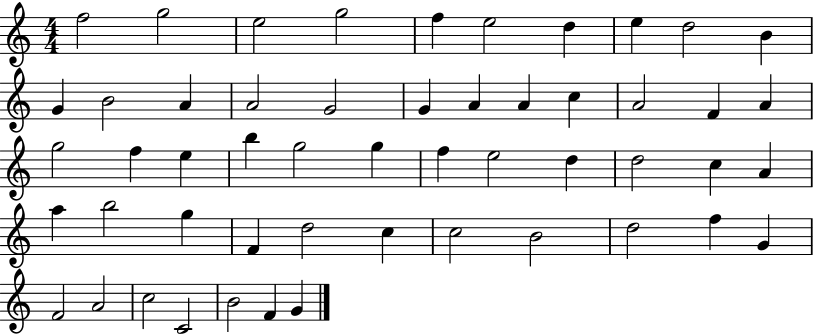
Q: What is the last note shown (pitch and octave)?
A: G4